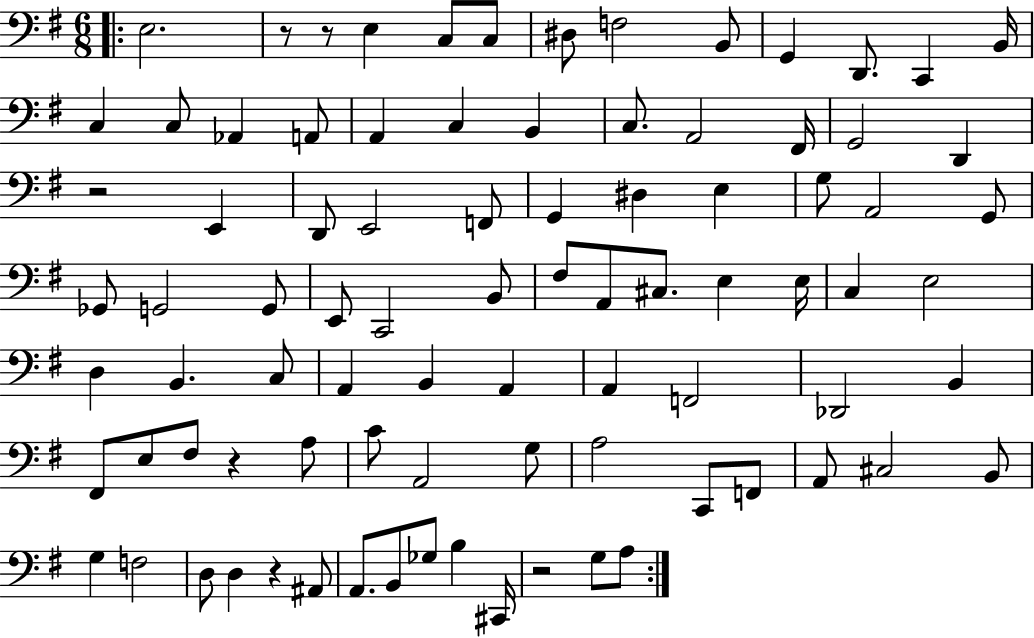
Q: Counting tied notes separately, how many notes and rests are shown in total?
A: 87